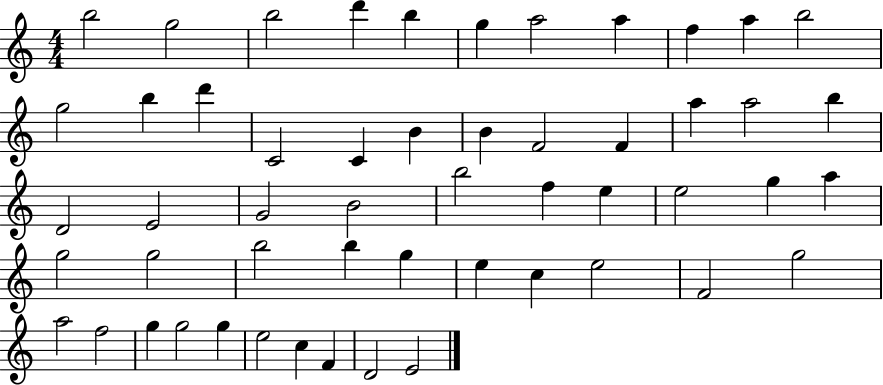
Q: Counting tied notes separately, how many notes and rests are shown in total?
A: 53